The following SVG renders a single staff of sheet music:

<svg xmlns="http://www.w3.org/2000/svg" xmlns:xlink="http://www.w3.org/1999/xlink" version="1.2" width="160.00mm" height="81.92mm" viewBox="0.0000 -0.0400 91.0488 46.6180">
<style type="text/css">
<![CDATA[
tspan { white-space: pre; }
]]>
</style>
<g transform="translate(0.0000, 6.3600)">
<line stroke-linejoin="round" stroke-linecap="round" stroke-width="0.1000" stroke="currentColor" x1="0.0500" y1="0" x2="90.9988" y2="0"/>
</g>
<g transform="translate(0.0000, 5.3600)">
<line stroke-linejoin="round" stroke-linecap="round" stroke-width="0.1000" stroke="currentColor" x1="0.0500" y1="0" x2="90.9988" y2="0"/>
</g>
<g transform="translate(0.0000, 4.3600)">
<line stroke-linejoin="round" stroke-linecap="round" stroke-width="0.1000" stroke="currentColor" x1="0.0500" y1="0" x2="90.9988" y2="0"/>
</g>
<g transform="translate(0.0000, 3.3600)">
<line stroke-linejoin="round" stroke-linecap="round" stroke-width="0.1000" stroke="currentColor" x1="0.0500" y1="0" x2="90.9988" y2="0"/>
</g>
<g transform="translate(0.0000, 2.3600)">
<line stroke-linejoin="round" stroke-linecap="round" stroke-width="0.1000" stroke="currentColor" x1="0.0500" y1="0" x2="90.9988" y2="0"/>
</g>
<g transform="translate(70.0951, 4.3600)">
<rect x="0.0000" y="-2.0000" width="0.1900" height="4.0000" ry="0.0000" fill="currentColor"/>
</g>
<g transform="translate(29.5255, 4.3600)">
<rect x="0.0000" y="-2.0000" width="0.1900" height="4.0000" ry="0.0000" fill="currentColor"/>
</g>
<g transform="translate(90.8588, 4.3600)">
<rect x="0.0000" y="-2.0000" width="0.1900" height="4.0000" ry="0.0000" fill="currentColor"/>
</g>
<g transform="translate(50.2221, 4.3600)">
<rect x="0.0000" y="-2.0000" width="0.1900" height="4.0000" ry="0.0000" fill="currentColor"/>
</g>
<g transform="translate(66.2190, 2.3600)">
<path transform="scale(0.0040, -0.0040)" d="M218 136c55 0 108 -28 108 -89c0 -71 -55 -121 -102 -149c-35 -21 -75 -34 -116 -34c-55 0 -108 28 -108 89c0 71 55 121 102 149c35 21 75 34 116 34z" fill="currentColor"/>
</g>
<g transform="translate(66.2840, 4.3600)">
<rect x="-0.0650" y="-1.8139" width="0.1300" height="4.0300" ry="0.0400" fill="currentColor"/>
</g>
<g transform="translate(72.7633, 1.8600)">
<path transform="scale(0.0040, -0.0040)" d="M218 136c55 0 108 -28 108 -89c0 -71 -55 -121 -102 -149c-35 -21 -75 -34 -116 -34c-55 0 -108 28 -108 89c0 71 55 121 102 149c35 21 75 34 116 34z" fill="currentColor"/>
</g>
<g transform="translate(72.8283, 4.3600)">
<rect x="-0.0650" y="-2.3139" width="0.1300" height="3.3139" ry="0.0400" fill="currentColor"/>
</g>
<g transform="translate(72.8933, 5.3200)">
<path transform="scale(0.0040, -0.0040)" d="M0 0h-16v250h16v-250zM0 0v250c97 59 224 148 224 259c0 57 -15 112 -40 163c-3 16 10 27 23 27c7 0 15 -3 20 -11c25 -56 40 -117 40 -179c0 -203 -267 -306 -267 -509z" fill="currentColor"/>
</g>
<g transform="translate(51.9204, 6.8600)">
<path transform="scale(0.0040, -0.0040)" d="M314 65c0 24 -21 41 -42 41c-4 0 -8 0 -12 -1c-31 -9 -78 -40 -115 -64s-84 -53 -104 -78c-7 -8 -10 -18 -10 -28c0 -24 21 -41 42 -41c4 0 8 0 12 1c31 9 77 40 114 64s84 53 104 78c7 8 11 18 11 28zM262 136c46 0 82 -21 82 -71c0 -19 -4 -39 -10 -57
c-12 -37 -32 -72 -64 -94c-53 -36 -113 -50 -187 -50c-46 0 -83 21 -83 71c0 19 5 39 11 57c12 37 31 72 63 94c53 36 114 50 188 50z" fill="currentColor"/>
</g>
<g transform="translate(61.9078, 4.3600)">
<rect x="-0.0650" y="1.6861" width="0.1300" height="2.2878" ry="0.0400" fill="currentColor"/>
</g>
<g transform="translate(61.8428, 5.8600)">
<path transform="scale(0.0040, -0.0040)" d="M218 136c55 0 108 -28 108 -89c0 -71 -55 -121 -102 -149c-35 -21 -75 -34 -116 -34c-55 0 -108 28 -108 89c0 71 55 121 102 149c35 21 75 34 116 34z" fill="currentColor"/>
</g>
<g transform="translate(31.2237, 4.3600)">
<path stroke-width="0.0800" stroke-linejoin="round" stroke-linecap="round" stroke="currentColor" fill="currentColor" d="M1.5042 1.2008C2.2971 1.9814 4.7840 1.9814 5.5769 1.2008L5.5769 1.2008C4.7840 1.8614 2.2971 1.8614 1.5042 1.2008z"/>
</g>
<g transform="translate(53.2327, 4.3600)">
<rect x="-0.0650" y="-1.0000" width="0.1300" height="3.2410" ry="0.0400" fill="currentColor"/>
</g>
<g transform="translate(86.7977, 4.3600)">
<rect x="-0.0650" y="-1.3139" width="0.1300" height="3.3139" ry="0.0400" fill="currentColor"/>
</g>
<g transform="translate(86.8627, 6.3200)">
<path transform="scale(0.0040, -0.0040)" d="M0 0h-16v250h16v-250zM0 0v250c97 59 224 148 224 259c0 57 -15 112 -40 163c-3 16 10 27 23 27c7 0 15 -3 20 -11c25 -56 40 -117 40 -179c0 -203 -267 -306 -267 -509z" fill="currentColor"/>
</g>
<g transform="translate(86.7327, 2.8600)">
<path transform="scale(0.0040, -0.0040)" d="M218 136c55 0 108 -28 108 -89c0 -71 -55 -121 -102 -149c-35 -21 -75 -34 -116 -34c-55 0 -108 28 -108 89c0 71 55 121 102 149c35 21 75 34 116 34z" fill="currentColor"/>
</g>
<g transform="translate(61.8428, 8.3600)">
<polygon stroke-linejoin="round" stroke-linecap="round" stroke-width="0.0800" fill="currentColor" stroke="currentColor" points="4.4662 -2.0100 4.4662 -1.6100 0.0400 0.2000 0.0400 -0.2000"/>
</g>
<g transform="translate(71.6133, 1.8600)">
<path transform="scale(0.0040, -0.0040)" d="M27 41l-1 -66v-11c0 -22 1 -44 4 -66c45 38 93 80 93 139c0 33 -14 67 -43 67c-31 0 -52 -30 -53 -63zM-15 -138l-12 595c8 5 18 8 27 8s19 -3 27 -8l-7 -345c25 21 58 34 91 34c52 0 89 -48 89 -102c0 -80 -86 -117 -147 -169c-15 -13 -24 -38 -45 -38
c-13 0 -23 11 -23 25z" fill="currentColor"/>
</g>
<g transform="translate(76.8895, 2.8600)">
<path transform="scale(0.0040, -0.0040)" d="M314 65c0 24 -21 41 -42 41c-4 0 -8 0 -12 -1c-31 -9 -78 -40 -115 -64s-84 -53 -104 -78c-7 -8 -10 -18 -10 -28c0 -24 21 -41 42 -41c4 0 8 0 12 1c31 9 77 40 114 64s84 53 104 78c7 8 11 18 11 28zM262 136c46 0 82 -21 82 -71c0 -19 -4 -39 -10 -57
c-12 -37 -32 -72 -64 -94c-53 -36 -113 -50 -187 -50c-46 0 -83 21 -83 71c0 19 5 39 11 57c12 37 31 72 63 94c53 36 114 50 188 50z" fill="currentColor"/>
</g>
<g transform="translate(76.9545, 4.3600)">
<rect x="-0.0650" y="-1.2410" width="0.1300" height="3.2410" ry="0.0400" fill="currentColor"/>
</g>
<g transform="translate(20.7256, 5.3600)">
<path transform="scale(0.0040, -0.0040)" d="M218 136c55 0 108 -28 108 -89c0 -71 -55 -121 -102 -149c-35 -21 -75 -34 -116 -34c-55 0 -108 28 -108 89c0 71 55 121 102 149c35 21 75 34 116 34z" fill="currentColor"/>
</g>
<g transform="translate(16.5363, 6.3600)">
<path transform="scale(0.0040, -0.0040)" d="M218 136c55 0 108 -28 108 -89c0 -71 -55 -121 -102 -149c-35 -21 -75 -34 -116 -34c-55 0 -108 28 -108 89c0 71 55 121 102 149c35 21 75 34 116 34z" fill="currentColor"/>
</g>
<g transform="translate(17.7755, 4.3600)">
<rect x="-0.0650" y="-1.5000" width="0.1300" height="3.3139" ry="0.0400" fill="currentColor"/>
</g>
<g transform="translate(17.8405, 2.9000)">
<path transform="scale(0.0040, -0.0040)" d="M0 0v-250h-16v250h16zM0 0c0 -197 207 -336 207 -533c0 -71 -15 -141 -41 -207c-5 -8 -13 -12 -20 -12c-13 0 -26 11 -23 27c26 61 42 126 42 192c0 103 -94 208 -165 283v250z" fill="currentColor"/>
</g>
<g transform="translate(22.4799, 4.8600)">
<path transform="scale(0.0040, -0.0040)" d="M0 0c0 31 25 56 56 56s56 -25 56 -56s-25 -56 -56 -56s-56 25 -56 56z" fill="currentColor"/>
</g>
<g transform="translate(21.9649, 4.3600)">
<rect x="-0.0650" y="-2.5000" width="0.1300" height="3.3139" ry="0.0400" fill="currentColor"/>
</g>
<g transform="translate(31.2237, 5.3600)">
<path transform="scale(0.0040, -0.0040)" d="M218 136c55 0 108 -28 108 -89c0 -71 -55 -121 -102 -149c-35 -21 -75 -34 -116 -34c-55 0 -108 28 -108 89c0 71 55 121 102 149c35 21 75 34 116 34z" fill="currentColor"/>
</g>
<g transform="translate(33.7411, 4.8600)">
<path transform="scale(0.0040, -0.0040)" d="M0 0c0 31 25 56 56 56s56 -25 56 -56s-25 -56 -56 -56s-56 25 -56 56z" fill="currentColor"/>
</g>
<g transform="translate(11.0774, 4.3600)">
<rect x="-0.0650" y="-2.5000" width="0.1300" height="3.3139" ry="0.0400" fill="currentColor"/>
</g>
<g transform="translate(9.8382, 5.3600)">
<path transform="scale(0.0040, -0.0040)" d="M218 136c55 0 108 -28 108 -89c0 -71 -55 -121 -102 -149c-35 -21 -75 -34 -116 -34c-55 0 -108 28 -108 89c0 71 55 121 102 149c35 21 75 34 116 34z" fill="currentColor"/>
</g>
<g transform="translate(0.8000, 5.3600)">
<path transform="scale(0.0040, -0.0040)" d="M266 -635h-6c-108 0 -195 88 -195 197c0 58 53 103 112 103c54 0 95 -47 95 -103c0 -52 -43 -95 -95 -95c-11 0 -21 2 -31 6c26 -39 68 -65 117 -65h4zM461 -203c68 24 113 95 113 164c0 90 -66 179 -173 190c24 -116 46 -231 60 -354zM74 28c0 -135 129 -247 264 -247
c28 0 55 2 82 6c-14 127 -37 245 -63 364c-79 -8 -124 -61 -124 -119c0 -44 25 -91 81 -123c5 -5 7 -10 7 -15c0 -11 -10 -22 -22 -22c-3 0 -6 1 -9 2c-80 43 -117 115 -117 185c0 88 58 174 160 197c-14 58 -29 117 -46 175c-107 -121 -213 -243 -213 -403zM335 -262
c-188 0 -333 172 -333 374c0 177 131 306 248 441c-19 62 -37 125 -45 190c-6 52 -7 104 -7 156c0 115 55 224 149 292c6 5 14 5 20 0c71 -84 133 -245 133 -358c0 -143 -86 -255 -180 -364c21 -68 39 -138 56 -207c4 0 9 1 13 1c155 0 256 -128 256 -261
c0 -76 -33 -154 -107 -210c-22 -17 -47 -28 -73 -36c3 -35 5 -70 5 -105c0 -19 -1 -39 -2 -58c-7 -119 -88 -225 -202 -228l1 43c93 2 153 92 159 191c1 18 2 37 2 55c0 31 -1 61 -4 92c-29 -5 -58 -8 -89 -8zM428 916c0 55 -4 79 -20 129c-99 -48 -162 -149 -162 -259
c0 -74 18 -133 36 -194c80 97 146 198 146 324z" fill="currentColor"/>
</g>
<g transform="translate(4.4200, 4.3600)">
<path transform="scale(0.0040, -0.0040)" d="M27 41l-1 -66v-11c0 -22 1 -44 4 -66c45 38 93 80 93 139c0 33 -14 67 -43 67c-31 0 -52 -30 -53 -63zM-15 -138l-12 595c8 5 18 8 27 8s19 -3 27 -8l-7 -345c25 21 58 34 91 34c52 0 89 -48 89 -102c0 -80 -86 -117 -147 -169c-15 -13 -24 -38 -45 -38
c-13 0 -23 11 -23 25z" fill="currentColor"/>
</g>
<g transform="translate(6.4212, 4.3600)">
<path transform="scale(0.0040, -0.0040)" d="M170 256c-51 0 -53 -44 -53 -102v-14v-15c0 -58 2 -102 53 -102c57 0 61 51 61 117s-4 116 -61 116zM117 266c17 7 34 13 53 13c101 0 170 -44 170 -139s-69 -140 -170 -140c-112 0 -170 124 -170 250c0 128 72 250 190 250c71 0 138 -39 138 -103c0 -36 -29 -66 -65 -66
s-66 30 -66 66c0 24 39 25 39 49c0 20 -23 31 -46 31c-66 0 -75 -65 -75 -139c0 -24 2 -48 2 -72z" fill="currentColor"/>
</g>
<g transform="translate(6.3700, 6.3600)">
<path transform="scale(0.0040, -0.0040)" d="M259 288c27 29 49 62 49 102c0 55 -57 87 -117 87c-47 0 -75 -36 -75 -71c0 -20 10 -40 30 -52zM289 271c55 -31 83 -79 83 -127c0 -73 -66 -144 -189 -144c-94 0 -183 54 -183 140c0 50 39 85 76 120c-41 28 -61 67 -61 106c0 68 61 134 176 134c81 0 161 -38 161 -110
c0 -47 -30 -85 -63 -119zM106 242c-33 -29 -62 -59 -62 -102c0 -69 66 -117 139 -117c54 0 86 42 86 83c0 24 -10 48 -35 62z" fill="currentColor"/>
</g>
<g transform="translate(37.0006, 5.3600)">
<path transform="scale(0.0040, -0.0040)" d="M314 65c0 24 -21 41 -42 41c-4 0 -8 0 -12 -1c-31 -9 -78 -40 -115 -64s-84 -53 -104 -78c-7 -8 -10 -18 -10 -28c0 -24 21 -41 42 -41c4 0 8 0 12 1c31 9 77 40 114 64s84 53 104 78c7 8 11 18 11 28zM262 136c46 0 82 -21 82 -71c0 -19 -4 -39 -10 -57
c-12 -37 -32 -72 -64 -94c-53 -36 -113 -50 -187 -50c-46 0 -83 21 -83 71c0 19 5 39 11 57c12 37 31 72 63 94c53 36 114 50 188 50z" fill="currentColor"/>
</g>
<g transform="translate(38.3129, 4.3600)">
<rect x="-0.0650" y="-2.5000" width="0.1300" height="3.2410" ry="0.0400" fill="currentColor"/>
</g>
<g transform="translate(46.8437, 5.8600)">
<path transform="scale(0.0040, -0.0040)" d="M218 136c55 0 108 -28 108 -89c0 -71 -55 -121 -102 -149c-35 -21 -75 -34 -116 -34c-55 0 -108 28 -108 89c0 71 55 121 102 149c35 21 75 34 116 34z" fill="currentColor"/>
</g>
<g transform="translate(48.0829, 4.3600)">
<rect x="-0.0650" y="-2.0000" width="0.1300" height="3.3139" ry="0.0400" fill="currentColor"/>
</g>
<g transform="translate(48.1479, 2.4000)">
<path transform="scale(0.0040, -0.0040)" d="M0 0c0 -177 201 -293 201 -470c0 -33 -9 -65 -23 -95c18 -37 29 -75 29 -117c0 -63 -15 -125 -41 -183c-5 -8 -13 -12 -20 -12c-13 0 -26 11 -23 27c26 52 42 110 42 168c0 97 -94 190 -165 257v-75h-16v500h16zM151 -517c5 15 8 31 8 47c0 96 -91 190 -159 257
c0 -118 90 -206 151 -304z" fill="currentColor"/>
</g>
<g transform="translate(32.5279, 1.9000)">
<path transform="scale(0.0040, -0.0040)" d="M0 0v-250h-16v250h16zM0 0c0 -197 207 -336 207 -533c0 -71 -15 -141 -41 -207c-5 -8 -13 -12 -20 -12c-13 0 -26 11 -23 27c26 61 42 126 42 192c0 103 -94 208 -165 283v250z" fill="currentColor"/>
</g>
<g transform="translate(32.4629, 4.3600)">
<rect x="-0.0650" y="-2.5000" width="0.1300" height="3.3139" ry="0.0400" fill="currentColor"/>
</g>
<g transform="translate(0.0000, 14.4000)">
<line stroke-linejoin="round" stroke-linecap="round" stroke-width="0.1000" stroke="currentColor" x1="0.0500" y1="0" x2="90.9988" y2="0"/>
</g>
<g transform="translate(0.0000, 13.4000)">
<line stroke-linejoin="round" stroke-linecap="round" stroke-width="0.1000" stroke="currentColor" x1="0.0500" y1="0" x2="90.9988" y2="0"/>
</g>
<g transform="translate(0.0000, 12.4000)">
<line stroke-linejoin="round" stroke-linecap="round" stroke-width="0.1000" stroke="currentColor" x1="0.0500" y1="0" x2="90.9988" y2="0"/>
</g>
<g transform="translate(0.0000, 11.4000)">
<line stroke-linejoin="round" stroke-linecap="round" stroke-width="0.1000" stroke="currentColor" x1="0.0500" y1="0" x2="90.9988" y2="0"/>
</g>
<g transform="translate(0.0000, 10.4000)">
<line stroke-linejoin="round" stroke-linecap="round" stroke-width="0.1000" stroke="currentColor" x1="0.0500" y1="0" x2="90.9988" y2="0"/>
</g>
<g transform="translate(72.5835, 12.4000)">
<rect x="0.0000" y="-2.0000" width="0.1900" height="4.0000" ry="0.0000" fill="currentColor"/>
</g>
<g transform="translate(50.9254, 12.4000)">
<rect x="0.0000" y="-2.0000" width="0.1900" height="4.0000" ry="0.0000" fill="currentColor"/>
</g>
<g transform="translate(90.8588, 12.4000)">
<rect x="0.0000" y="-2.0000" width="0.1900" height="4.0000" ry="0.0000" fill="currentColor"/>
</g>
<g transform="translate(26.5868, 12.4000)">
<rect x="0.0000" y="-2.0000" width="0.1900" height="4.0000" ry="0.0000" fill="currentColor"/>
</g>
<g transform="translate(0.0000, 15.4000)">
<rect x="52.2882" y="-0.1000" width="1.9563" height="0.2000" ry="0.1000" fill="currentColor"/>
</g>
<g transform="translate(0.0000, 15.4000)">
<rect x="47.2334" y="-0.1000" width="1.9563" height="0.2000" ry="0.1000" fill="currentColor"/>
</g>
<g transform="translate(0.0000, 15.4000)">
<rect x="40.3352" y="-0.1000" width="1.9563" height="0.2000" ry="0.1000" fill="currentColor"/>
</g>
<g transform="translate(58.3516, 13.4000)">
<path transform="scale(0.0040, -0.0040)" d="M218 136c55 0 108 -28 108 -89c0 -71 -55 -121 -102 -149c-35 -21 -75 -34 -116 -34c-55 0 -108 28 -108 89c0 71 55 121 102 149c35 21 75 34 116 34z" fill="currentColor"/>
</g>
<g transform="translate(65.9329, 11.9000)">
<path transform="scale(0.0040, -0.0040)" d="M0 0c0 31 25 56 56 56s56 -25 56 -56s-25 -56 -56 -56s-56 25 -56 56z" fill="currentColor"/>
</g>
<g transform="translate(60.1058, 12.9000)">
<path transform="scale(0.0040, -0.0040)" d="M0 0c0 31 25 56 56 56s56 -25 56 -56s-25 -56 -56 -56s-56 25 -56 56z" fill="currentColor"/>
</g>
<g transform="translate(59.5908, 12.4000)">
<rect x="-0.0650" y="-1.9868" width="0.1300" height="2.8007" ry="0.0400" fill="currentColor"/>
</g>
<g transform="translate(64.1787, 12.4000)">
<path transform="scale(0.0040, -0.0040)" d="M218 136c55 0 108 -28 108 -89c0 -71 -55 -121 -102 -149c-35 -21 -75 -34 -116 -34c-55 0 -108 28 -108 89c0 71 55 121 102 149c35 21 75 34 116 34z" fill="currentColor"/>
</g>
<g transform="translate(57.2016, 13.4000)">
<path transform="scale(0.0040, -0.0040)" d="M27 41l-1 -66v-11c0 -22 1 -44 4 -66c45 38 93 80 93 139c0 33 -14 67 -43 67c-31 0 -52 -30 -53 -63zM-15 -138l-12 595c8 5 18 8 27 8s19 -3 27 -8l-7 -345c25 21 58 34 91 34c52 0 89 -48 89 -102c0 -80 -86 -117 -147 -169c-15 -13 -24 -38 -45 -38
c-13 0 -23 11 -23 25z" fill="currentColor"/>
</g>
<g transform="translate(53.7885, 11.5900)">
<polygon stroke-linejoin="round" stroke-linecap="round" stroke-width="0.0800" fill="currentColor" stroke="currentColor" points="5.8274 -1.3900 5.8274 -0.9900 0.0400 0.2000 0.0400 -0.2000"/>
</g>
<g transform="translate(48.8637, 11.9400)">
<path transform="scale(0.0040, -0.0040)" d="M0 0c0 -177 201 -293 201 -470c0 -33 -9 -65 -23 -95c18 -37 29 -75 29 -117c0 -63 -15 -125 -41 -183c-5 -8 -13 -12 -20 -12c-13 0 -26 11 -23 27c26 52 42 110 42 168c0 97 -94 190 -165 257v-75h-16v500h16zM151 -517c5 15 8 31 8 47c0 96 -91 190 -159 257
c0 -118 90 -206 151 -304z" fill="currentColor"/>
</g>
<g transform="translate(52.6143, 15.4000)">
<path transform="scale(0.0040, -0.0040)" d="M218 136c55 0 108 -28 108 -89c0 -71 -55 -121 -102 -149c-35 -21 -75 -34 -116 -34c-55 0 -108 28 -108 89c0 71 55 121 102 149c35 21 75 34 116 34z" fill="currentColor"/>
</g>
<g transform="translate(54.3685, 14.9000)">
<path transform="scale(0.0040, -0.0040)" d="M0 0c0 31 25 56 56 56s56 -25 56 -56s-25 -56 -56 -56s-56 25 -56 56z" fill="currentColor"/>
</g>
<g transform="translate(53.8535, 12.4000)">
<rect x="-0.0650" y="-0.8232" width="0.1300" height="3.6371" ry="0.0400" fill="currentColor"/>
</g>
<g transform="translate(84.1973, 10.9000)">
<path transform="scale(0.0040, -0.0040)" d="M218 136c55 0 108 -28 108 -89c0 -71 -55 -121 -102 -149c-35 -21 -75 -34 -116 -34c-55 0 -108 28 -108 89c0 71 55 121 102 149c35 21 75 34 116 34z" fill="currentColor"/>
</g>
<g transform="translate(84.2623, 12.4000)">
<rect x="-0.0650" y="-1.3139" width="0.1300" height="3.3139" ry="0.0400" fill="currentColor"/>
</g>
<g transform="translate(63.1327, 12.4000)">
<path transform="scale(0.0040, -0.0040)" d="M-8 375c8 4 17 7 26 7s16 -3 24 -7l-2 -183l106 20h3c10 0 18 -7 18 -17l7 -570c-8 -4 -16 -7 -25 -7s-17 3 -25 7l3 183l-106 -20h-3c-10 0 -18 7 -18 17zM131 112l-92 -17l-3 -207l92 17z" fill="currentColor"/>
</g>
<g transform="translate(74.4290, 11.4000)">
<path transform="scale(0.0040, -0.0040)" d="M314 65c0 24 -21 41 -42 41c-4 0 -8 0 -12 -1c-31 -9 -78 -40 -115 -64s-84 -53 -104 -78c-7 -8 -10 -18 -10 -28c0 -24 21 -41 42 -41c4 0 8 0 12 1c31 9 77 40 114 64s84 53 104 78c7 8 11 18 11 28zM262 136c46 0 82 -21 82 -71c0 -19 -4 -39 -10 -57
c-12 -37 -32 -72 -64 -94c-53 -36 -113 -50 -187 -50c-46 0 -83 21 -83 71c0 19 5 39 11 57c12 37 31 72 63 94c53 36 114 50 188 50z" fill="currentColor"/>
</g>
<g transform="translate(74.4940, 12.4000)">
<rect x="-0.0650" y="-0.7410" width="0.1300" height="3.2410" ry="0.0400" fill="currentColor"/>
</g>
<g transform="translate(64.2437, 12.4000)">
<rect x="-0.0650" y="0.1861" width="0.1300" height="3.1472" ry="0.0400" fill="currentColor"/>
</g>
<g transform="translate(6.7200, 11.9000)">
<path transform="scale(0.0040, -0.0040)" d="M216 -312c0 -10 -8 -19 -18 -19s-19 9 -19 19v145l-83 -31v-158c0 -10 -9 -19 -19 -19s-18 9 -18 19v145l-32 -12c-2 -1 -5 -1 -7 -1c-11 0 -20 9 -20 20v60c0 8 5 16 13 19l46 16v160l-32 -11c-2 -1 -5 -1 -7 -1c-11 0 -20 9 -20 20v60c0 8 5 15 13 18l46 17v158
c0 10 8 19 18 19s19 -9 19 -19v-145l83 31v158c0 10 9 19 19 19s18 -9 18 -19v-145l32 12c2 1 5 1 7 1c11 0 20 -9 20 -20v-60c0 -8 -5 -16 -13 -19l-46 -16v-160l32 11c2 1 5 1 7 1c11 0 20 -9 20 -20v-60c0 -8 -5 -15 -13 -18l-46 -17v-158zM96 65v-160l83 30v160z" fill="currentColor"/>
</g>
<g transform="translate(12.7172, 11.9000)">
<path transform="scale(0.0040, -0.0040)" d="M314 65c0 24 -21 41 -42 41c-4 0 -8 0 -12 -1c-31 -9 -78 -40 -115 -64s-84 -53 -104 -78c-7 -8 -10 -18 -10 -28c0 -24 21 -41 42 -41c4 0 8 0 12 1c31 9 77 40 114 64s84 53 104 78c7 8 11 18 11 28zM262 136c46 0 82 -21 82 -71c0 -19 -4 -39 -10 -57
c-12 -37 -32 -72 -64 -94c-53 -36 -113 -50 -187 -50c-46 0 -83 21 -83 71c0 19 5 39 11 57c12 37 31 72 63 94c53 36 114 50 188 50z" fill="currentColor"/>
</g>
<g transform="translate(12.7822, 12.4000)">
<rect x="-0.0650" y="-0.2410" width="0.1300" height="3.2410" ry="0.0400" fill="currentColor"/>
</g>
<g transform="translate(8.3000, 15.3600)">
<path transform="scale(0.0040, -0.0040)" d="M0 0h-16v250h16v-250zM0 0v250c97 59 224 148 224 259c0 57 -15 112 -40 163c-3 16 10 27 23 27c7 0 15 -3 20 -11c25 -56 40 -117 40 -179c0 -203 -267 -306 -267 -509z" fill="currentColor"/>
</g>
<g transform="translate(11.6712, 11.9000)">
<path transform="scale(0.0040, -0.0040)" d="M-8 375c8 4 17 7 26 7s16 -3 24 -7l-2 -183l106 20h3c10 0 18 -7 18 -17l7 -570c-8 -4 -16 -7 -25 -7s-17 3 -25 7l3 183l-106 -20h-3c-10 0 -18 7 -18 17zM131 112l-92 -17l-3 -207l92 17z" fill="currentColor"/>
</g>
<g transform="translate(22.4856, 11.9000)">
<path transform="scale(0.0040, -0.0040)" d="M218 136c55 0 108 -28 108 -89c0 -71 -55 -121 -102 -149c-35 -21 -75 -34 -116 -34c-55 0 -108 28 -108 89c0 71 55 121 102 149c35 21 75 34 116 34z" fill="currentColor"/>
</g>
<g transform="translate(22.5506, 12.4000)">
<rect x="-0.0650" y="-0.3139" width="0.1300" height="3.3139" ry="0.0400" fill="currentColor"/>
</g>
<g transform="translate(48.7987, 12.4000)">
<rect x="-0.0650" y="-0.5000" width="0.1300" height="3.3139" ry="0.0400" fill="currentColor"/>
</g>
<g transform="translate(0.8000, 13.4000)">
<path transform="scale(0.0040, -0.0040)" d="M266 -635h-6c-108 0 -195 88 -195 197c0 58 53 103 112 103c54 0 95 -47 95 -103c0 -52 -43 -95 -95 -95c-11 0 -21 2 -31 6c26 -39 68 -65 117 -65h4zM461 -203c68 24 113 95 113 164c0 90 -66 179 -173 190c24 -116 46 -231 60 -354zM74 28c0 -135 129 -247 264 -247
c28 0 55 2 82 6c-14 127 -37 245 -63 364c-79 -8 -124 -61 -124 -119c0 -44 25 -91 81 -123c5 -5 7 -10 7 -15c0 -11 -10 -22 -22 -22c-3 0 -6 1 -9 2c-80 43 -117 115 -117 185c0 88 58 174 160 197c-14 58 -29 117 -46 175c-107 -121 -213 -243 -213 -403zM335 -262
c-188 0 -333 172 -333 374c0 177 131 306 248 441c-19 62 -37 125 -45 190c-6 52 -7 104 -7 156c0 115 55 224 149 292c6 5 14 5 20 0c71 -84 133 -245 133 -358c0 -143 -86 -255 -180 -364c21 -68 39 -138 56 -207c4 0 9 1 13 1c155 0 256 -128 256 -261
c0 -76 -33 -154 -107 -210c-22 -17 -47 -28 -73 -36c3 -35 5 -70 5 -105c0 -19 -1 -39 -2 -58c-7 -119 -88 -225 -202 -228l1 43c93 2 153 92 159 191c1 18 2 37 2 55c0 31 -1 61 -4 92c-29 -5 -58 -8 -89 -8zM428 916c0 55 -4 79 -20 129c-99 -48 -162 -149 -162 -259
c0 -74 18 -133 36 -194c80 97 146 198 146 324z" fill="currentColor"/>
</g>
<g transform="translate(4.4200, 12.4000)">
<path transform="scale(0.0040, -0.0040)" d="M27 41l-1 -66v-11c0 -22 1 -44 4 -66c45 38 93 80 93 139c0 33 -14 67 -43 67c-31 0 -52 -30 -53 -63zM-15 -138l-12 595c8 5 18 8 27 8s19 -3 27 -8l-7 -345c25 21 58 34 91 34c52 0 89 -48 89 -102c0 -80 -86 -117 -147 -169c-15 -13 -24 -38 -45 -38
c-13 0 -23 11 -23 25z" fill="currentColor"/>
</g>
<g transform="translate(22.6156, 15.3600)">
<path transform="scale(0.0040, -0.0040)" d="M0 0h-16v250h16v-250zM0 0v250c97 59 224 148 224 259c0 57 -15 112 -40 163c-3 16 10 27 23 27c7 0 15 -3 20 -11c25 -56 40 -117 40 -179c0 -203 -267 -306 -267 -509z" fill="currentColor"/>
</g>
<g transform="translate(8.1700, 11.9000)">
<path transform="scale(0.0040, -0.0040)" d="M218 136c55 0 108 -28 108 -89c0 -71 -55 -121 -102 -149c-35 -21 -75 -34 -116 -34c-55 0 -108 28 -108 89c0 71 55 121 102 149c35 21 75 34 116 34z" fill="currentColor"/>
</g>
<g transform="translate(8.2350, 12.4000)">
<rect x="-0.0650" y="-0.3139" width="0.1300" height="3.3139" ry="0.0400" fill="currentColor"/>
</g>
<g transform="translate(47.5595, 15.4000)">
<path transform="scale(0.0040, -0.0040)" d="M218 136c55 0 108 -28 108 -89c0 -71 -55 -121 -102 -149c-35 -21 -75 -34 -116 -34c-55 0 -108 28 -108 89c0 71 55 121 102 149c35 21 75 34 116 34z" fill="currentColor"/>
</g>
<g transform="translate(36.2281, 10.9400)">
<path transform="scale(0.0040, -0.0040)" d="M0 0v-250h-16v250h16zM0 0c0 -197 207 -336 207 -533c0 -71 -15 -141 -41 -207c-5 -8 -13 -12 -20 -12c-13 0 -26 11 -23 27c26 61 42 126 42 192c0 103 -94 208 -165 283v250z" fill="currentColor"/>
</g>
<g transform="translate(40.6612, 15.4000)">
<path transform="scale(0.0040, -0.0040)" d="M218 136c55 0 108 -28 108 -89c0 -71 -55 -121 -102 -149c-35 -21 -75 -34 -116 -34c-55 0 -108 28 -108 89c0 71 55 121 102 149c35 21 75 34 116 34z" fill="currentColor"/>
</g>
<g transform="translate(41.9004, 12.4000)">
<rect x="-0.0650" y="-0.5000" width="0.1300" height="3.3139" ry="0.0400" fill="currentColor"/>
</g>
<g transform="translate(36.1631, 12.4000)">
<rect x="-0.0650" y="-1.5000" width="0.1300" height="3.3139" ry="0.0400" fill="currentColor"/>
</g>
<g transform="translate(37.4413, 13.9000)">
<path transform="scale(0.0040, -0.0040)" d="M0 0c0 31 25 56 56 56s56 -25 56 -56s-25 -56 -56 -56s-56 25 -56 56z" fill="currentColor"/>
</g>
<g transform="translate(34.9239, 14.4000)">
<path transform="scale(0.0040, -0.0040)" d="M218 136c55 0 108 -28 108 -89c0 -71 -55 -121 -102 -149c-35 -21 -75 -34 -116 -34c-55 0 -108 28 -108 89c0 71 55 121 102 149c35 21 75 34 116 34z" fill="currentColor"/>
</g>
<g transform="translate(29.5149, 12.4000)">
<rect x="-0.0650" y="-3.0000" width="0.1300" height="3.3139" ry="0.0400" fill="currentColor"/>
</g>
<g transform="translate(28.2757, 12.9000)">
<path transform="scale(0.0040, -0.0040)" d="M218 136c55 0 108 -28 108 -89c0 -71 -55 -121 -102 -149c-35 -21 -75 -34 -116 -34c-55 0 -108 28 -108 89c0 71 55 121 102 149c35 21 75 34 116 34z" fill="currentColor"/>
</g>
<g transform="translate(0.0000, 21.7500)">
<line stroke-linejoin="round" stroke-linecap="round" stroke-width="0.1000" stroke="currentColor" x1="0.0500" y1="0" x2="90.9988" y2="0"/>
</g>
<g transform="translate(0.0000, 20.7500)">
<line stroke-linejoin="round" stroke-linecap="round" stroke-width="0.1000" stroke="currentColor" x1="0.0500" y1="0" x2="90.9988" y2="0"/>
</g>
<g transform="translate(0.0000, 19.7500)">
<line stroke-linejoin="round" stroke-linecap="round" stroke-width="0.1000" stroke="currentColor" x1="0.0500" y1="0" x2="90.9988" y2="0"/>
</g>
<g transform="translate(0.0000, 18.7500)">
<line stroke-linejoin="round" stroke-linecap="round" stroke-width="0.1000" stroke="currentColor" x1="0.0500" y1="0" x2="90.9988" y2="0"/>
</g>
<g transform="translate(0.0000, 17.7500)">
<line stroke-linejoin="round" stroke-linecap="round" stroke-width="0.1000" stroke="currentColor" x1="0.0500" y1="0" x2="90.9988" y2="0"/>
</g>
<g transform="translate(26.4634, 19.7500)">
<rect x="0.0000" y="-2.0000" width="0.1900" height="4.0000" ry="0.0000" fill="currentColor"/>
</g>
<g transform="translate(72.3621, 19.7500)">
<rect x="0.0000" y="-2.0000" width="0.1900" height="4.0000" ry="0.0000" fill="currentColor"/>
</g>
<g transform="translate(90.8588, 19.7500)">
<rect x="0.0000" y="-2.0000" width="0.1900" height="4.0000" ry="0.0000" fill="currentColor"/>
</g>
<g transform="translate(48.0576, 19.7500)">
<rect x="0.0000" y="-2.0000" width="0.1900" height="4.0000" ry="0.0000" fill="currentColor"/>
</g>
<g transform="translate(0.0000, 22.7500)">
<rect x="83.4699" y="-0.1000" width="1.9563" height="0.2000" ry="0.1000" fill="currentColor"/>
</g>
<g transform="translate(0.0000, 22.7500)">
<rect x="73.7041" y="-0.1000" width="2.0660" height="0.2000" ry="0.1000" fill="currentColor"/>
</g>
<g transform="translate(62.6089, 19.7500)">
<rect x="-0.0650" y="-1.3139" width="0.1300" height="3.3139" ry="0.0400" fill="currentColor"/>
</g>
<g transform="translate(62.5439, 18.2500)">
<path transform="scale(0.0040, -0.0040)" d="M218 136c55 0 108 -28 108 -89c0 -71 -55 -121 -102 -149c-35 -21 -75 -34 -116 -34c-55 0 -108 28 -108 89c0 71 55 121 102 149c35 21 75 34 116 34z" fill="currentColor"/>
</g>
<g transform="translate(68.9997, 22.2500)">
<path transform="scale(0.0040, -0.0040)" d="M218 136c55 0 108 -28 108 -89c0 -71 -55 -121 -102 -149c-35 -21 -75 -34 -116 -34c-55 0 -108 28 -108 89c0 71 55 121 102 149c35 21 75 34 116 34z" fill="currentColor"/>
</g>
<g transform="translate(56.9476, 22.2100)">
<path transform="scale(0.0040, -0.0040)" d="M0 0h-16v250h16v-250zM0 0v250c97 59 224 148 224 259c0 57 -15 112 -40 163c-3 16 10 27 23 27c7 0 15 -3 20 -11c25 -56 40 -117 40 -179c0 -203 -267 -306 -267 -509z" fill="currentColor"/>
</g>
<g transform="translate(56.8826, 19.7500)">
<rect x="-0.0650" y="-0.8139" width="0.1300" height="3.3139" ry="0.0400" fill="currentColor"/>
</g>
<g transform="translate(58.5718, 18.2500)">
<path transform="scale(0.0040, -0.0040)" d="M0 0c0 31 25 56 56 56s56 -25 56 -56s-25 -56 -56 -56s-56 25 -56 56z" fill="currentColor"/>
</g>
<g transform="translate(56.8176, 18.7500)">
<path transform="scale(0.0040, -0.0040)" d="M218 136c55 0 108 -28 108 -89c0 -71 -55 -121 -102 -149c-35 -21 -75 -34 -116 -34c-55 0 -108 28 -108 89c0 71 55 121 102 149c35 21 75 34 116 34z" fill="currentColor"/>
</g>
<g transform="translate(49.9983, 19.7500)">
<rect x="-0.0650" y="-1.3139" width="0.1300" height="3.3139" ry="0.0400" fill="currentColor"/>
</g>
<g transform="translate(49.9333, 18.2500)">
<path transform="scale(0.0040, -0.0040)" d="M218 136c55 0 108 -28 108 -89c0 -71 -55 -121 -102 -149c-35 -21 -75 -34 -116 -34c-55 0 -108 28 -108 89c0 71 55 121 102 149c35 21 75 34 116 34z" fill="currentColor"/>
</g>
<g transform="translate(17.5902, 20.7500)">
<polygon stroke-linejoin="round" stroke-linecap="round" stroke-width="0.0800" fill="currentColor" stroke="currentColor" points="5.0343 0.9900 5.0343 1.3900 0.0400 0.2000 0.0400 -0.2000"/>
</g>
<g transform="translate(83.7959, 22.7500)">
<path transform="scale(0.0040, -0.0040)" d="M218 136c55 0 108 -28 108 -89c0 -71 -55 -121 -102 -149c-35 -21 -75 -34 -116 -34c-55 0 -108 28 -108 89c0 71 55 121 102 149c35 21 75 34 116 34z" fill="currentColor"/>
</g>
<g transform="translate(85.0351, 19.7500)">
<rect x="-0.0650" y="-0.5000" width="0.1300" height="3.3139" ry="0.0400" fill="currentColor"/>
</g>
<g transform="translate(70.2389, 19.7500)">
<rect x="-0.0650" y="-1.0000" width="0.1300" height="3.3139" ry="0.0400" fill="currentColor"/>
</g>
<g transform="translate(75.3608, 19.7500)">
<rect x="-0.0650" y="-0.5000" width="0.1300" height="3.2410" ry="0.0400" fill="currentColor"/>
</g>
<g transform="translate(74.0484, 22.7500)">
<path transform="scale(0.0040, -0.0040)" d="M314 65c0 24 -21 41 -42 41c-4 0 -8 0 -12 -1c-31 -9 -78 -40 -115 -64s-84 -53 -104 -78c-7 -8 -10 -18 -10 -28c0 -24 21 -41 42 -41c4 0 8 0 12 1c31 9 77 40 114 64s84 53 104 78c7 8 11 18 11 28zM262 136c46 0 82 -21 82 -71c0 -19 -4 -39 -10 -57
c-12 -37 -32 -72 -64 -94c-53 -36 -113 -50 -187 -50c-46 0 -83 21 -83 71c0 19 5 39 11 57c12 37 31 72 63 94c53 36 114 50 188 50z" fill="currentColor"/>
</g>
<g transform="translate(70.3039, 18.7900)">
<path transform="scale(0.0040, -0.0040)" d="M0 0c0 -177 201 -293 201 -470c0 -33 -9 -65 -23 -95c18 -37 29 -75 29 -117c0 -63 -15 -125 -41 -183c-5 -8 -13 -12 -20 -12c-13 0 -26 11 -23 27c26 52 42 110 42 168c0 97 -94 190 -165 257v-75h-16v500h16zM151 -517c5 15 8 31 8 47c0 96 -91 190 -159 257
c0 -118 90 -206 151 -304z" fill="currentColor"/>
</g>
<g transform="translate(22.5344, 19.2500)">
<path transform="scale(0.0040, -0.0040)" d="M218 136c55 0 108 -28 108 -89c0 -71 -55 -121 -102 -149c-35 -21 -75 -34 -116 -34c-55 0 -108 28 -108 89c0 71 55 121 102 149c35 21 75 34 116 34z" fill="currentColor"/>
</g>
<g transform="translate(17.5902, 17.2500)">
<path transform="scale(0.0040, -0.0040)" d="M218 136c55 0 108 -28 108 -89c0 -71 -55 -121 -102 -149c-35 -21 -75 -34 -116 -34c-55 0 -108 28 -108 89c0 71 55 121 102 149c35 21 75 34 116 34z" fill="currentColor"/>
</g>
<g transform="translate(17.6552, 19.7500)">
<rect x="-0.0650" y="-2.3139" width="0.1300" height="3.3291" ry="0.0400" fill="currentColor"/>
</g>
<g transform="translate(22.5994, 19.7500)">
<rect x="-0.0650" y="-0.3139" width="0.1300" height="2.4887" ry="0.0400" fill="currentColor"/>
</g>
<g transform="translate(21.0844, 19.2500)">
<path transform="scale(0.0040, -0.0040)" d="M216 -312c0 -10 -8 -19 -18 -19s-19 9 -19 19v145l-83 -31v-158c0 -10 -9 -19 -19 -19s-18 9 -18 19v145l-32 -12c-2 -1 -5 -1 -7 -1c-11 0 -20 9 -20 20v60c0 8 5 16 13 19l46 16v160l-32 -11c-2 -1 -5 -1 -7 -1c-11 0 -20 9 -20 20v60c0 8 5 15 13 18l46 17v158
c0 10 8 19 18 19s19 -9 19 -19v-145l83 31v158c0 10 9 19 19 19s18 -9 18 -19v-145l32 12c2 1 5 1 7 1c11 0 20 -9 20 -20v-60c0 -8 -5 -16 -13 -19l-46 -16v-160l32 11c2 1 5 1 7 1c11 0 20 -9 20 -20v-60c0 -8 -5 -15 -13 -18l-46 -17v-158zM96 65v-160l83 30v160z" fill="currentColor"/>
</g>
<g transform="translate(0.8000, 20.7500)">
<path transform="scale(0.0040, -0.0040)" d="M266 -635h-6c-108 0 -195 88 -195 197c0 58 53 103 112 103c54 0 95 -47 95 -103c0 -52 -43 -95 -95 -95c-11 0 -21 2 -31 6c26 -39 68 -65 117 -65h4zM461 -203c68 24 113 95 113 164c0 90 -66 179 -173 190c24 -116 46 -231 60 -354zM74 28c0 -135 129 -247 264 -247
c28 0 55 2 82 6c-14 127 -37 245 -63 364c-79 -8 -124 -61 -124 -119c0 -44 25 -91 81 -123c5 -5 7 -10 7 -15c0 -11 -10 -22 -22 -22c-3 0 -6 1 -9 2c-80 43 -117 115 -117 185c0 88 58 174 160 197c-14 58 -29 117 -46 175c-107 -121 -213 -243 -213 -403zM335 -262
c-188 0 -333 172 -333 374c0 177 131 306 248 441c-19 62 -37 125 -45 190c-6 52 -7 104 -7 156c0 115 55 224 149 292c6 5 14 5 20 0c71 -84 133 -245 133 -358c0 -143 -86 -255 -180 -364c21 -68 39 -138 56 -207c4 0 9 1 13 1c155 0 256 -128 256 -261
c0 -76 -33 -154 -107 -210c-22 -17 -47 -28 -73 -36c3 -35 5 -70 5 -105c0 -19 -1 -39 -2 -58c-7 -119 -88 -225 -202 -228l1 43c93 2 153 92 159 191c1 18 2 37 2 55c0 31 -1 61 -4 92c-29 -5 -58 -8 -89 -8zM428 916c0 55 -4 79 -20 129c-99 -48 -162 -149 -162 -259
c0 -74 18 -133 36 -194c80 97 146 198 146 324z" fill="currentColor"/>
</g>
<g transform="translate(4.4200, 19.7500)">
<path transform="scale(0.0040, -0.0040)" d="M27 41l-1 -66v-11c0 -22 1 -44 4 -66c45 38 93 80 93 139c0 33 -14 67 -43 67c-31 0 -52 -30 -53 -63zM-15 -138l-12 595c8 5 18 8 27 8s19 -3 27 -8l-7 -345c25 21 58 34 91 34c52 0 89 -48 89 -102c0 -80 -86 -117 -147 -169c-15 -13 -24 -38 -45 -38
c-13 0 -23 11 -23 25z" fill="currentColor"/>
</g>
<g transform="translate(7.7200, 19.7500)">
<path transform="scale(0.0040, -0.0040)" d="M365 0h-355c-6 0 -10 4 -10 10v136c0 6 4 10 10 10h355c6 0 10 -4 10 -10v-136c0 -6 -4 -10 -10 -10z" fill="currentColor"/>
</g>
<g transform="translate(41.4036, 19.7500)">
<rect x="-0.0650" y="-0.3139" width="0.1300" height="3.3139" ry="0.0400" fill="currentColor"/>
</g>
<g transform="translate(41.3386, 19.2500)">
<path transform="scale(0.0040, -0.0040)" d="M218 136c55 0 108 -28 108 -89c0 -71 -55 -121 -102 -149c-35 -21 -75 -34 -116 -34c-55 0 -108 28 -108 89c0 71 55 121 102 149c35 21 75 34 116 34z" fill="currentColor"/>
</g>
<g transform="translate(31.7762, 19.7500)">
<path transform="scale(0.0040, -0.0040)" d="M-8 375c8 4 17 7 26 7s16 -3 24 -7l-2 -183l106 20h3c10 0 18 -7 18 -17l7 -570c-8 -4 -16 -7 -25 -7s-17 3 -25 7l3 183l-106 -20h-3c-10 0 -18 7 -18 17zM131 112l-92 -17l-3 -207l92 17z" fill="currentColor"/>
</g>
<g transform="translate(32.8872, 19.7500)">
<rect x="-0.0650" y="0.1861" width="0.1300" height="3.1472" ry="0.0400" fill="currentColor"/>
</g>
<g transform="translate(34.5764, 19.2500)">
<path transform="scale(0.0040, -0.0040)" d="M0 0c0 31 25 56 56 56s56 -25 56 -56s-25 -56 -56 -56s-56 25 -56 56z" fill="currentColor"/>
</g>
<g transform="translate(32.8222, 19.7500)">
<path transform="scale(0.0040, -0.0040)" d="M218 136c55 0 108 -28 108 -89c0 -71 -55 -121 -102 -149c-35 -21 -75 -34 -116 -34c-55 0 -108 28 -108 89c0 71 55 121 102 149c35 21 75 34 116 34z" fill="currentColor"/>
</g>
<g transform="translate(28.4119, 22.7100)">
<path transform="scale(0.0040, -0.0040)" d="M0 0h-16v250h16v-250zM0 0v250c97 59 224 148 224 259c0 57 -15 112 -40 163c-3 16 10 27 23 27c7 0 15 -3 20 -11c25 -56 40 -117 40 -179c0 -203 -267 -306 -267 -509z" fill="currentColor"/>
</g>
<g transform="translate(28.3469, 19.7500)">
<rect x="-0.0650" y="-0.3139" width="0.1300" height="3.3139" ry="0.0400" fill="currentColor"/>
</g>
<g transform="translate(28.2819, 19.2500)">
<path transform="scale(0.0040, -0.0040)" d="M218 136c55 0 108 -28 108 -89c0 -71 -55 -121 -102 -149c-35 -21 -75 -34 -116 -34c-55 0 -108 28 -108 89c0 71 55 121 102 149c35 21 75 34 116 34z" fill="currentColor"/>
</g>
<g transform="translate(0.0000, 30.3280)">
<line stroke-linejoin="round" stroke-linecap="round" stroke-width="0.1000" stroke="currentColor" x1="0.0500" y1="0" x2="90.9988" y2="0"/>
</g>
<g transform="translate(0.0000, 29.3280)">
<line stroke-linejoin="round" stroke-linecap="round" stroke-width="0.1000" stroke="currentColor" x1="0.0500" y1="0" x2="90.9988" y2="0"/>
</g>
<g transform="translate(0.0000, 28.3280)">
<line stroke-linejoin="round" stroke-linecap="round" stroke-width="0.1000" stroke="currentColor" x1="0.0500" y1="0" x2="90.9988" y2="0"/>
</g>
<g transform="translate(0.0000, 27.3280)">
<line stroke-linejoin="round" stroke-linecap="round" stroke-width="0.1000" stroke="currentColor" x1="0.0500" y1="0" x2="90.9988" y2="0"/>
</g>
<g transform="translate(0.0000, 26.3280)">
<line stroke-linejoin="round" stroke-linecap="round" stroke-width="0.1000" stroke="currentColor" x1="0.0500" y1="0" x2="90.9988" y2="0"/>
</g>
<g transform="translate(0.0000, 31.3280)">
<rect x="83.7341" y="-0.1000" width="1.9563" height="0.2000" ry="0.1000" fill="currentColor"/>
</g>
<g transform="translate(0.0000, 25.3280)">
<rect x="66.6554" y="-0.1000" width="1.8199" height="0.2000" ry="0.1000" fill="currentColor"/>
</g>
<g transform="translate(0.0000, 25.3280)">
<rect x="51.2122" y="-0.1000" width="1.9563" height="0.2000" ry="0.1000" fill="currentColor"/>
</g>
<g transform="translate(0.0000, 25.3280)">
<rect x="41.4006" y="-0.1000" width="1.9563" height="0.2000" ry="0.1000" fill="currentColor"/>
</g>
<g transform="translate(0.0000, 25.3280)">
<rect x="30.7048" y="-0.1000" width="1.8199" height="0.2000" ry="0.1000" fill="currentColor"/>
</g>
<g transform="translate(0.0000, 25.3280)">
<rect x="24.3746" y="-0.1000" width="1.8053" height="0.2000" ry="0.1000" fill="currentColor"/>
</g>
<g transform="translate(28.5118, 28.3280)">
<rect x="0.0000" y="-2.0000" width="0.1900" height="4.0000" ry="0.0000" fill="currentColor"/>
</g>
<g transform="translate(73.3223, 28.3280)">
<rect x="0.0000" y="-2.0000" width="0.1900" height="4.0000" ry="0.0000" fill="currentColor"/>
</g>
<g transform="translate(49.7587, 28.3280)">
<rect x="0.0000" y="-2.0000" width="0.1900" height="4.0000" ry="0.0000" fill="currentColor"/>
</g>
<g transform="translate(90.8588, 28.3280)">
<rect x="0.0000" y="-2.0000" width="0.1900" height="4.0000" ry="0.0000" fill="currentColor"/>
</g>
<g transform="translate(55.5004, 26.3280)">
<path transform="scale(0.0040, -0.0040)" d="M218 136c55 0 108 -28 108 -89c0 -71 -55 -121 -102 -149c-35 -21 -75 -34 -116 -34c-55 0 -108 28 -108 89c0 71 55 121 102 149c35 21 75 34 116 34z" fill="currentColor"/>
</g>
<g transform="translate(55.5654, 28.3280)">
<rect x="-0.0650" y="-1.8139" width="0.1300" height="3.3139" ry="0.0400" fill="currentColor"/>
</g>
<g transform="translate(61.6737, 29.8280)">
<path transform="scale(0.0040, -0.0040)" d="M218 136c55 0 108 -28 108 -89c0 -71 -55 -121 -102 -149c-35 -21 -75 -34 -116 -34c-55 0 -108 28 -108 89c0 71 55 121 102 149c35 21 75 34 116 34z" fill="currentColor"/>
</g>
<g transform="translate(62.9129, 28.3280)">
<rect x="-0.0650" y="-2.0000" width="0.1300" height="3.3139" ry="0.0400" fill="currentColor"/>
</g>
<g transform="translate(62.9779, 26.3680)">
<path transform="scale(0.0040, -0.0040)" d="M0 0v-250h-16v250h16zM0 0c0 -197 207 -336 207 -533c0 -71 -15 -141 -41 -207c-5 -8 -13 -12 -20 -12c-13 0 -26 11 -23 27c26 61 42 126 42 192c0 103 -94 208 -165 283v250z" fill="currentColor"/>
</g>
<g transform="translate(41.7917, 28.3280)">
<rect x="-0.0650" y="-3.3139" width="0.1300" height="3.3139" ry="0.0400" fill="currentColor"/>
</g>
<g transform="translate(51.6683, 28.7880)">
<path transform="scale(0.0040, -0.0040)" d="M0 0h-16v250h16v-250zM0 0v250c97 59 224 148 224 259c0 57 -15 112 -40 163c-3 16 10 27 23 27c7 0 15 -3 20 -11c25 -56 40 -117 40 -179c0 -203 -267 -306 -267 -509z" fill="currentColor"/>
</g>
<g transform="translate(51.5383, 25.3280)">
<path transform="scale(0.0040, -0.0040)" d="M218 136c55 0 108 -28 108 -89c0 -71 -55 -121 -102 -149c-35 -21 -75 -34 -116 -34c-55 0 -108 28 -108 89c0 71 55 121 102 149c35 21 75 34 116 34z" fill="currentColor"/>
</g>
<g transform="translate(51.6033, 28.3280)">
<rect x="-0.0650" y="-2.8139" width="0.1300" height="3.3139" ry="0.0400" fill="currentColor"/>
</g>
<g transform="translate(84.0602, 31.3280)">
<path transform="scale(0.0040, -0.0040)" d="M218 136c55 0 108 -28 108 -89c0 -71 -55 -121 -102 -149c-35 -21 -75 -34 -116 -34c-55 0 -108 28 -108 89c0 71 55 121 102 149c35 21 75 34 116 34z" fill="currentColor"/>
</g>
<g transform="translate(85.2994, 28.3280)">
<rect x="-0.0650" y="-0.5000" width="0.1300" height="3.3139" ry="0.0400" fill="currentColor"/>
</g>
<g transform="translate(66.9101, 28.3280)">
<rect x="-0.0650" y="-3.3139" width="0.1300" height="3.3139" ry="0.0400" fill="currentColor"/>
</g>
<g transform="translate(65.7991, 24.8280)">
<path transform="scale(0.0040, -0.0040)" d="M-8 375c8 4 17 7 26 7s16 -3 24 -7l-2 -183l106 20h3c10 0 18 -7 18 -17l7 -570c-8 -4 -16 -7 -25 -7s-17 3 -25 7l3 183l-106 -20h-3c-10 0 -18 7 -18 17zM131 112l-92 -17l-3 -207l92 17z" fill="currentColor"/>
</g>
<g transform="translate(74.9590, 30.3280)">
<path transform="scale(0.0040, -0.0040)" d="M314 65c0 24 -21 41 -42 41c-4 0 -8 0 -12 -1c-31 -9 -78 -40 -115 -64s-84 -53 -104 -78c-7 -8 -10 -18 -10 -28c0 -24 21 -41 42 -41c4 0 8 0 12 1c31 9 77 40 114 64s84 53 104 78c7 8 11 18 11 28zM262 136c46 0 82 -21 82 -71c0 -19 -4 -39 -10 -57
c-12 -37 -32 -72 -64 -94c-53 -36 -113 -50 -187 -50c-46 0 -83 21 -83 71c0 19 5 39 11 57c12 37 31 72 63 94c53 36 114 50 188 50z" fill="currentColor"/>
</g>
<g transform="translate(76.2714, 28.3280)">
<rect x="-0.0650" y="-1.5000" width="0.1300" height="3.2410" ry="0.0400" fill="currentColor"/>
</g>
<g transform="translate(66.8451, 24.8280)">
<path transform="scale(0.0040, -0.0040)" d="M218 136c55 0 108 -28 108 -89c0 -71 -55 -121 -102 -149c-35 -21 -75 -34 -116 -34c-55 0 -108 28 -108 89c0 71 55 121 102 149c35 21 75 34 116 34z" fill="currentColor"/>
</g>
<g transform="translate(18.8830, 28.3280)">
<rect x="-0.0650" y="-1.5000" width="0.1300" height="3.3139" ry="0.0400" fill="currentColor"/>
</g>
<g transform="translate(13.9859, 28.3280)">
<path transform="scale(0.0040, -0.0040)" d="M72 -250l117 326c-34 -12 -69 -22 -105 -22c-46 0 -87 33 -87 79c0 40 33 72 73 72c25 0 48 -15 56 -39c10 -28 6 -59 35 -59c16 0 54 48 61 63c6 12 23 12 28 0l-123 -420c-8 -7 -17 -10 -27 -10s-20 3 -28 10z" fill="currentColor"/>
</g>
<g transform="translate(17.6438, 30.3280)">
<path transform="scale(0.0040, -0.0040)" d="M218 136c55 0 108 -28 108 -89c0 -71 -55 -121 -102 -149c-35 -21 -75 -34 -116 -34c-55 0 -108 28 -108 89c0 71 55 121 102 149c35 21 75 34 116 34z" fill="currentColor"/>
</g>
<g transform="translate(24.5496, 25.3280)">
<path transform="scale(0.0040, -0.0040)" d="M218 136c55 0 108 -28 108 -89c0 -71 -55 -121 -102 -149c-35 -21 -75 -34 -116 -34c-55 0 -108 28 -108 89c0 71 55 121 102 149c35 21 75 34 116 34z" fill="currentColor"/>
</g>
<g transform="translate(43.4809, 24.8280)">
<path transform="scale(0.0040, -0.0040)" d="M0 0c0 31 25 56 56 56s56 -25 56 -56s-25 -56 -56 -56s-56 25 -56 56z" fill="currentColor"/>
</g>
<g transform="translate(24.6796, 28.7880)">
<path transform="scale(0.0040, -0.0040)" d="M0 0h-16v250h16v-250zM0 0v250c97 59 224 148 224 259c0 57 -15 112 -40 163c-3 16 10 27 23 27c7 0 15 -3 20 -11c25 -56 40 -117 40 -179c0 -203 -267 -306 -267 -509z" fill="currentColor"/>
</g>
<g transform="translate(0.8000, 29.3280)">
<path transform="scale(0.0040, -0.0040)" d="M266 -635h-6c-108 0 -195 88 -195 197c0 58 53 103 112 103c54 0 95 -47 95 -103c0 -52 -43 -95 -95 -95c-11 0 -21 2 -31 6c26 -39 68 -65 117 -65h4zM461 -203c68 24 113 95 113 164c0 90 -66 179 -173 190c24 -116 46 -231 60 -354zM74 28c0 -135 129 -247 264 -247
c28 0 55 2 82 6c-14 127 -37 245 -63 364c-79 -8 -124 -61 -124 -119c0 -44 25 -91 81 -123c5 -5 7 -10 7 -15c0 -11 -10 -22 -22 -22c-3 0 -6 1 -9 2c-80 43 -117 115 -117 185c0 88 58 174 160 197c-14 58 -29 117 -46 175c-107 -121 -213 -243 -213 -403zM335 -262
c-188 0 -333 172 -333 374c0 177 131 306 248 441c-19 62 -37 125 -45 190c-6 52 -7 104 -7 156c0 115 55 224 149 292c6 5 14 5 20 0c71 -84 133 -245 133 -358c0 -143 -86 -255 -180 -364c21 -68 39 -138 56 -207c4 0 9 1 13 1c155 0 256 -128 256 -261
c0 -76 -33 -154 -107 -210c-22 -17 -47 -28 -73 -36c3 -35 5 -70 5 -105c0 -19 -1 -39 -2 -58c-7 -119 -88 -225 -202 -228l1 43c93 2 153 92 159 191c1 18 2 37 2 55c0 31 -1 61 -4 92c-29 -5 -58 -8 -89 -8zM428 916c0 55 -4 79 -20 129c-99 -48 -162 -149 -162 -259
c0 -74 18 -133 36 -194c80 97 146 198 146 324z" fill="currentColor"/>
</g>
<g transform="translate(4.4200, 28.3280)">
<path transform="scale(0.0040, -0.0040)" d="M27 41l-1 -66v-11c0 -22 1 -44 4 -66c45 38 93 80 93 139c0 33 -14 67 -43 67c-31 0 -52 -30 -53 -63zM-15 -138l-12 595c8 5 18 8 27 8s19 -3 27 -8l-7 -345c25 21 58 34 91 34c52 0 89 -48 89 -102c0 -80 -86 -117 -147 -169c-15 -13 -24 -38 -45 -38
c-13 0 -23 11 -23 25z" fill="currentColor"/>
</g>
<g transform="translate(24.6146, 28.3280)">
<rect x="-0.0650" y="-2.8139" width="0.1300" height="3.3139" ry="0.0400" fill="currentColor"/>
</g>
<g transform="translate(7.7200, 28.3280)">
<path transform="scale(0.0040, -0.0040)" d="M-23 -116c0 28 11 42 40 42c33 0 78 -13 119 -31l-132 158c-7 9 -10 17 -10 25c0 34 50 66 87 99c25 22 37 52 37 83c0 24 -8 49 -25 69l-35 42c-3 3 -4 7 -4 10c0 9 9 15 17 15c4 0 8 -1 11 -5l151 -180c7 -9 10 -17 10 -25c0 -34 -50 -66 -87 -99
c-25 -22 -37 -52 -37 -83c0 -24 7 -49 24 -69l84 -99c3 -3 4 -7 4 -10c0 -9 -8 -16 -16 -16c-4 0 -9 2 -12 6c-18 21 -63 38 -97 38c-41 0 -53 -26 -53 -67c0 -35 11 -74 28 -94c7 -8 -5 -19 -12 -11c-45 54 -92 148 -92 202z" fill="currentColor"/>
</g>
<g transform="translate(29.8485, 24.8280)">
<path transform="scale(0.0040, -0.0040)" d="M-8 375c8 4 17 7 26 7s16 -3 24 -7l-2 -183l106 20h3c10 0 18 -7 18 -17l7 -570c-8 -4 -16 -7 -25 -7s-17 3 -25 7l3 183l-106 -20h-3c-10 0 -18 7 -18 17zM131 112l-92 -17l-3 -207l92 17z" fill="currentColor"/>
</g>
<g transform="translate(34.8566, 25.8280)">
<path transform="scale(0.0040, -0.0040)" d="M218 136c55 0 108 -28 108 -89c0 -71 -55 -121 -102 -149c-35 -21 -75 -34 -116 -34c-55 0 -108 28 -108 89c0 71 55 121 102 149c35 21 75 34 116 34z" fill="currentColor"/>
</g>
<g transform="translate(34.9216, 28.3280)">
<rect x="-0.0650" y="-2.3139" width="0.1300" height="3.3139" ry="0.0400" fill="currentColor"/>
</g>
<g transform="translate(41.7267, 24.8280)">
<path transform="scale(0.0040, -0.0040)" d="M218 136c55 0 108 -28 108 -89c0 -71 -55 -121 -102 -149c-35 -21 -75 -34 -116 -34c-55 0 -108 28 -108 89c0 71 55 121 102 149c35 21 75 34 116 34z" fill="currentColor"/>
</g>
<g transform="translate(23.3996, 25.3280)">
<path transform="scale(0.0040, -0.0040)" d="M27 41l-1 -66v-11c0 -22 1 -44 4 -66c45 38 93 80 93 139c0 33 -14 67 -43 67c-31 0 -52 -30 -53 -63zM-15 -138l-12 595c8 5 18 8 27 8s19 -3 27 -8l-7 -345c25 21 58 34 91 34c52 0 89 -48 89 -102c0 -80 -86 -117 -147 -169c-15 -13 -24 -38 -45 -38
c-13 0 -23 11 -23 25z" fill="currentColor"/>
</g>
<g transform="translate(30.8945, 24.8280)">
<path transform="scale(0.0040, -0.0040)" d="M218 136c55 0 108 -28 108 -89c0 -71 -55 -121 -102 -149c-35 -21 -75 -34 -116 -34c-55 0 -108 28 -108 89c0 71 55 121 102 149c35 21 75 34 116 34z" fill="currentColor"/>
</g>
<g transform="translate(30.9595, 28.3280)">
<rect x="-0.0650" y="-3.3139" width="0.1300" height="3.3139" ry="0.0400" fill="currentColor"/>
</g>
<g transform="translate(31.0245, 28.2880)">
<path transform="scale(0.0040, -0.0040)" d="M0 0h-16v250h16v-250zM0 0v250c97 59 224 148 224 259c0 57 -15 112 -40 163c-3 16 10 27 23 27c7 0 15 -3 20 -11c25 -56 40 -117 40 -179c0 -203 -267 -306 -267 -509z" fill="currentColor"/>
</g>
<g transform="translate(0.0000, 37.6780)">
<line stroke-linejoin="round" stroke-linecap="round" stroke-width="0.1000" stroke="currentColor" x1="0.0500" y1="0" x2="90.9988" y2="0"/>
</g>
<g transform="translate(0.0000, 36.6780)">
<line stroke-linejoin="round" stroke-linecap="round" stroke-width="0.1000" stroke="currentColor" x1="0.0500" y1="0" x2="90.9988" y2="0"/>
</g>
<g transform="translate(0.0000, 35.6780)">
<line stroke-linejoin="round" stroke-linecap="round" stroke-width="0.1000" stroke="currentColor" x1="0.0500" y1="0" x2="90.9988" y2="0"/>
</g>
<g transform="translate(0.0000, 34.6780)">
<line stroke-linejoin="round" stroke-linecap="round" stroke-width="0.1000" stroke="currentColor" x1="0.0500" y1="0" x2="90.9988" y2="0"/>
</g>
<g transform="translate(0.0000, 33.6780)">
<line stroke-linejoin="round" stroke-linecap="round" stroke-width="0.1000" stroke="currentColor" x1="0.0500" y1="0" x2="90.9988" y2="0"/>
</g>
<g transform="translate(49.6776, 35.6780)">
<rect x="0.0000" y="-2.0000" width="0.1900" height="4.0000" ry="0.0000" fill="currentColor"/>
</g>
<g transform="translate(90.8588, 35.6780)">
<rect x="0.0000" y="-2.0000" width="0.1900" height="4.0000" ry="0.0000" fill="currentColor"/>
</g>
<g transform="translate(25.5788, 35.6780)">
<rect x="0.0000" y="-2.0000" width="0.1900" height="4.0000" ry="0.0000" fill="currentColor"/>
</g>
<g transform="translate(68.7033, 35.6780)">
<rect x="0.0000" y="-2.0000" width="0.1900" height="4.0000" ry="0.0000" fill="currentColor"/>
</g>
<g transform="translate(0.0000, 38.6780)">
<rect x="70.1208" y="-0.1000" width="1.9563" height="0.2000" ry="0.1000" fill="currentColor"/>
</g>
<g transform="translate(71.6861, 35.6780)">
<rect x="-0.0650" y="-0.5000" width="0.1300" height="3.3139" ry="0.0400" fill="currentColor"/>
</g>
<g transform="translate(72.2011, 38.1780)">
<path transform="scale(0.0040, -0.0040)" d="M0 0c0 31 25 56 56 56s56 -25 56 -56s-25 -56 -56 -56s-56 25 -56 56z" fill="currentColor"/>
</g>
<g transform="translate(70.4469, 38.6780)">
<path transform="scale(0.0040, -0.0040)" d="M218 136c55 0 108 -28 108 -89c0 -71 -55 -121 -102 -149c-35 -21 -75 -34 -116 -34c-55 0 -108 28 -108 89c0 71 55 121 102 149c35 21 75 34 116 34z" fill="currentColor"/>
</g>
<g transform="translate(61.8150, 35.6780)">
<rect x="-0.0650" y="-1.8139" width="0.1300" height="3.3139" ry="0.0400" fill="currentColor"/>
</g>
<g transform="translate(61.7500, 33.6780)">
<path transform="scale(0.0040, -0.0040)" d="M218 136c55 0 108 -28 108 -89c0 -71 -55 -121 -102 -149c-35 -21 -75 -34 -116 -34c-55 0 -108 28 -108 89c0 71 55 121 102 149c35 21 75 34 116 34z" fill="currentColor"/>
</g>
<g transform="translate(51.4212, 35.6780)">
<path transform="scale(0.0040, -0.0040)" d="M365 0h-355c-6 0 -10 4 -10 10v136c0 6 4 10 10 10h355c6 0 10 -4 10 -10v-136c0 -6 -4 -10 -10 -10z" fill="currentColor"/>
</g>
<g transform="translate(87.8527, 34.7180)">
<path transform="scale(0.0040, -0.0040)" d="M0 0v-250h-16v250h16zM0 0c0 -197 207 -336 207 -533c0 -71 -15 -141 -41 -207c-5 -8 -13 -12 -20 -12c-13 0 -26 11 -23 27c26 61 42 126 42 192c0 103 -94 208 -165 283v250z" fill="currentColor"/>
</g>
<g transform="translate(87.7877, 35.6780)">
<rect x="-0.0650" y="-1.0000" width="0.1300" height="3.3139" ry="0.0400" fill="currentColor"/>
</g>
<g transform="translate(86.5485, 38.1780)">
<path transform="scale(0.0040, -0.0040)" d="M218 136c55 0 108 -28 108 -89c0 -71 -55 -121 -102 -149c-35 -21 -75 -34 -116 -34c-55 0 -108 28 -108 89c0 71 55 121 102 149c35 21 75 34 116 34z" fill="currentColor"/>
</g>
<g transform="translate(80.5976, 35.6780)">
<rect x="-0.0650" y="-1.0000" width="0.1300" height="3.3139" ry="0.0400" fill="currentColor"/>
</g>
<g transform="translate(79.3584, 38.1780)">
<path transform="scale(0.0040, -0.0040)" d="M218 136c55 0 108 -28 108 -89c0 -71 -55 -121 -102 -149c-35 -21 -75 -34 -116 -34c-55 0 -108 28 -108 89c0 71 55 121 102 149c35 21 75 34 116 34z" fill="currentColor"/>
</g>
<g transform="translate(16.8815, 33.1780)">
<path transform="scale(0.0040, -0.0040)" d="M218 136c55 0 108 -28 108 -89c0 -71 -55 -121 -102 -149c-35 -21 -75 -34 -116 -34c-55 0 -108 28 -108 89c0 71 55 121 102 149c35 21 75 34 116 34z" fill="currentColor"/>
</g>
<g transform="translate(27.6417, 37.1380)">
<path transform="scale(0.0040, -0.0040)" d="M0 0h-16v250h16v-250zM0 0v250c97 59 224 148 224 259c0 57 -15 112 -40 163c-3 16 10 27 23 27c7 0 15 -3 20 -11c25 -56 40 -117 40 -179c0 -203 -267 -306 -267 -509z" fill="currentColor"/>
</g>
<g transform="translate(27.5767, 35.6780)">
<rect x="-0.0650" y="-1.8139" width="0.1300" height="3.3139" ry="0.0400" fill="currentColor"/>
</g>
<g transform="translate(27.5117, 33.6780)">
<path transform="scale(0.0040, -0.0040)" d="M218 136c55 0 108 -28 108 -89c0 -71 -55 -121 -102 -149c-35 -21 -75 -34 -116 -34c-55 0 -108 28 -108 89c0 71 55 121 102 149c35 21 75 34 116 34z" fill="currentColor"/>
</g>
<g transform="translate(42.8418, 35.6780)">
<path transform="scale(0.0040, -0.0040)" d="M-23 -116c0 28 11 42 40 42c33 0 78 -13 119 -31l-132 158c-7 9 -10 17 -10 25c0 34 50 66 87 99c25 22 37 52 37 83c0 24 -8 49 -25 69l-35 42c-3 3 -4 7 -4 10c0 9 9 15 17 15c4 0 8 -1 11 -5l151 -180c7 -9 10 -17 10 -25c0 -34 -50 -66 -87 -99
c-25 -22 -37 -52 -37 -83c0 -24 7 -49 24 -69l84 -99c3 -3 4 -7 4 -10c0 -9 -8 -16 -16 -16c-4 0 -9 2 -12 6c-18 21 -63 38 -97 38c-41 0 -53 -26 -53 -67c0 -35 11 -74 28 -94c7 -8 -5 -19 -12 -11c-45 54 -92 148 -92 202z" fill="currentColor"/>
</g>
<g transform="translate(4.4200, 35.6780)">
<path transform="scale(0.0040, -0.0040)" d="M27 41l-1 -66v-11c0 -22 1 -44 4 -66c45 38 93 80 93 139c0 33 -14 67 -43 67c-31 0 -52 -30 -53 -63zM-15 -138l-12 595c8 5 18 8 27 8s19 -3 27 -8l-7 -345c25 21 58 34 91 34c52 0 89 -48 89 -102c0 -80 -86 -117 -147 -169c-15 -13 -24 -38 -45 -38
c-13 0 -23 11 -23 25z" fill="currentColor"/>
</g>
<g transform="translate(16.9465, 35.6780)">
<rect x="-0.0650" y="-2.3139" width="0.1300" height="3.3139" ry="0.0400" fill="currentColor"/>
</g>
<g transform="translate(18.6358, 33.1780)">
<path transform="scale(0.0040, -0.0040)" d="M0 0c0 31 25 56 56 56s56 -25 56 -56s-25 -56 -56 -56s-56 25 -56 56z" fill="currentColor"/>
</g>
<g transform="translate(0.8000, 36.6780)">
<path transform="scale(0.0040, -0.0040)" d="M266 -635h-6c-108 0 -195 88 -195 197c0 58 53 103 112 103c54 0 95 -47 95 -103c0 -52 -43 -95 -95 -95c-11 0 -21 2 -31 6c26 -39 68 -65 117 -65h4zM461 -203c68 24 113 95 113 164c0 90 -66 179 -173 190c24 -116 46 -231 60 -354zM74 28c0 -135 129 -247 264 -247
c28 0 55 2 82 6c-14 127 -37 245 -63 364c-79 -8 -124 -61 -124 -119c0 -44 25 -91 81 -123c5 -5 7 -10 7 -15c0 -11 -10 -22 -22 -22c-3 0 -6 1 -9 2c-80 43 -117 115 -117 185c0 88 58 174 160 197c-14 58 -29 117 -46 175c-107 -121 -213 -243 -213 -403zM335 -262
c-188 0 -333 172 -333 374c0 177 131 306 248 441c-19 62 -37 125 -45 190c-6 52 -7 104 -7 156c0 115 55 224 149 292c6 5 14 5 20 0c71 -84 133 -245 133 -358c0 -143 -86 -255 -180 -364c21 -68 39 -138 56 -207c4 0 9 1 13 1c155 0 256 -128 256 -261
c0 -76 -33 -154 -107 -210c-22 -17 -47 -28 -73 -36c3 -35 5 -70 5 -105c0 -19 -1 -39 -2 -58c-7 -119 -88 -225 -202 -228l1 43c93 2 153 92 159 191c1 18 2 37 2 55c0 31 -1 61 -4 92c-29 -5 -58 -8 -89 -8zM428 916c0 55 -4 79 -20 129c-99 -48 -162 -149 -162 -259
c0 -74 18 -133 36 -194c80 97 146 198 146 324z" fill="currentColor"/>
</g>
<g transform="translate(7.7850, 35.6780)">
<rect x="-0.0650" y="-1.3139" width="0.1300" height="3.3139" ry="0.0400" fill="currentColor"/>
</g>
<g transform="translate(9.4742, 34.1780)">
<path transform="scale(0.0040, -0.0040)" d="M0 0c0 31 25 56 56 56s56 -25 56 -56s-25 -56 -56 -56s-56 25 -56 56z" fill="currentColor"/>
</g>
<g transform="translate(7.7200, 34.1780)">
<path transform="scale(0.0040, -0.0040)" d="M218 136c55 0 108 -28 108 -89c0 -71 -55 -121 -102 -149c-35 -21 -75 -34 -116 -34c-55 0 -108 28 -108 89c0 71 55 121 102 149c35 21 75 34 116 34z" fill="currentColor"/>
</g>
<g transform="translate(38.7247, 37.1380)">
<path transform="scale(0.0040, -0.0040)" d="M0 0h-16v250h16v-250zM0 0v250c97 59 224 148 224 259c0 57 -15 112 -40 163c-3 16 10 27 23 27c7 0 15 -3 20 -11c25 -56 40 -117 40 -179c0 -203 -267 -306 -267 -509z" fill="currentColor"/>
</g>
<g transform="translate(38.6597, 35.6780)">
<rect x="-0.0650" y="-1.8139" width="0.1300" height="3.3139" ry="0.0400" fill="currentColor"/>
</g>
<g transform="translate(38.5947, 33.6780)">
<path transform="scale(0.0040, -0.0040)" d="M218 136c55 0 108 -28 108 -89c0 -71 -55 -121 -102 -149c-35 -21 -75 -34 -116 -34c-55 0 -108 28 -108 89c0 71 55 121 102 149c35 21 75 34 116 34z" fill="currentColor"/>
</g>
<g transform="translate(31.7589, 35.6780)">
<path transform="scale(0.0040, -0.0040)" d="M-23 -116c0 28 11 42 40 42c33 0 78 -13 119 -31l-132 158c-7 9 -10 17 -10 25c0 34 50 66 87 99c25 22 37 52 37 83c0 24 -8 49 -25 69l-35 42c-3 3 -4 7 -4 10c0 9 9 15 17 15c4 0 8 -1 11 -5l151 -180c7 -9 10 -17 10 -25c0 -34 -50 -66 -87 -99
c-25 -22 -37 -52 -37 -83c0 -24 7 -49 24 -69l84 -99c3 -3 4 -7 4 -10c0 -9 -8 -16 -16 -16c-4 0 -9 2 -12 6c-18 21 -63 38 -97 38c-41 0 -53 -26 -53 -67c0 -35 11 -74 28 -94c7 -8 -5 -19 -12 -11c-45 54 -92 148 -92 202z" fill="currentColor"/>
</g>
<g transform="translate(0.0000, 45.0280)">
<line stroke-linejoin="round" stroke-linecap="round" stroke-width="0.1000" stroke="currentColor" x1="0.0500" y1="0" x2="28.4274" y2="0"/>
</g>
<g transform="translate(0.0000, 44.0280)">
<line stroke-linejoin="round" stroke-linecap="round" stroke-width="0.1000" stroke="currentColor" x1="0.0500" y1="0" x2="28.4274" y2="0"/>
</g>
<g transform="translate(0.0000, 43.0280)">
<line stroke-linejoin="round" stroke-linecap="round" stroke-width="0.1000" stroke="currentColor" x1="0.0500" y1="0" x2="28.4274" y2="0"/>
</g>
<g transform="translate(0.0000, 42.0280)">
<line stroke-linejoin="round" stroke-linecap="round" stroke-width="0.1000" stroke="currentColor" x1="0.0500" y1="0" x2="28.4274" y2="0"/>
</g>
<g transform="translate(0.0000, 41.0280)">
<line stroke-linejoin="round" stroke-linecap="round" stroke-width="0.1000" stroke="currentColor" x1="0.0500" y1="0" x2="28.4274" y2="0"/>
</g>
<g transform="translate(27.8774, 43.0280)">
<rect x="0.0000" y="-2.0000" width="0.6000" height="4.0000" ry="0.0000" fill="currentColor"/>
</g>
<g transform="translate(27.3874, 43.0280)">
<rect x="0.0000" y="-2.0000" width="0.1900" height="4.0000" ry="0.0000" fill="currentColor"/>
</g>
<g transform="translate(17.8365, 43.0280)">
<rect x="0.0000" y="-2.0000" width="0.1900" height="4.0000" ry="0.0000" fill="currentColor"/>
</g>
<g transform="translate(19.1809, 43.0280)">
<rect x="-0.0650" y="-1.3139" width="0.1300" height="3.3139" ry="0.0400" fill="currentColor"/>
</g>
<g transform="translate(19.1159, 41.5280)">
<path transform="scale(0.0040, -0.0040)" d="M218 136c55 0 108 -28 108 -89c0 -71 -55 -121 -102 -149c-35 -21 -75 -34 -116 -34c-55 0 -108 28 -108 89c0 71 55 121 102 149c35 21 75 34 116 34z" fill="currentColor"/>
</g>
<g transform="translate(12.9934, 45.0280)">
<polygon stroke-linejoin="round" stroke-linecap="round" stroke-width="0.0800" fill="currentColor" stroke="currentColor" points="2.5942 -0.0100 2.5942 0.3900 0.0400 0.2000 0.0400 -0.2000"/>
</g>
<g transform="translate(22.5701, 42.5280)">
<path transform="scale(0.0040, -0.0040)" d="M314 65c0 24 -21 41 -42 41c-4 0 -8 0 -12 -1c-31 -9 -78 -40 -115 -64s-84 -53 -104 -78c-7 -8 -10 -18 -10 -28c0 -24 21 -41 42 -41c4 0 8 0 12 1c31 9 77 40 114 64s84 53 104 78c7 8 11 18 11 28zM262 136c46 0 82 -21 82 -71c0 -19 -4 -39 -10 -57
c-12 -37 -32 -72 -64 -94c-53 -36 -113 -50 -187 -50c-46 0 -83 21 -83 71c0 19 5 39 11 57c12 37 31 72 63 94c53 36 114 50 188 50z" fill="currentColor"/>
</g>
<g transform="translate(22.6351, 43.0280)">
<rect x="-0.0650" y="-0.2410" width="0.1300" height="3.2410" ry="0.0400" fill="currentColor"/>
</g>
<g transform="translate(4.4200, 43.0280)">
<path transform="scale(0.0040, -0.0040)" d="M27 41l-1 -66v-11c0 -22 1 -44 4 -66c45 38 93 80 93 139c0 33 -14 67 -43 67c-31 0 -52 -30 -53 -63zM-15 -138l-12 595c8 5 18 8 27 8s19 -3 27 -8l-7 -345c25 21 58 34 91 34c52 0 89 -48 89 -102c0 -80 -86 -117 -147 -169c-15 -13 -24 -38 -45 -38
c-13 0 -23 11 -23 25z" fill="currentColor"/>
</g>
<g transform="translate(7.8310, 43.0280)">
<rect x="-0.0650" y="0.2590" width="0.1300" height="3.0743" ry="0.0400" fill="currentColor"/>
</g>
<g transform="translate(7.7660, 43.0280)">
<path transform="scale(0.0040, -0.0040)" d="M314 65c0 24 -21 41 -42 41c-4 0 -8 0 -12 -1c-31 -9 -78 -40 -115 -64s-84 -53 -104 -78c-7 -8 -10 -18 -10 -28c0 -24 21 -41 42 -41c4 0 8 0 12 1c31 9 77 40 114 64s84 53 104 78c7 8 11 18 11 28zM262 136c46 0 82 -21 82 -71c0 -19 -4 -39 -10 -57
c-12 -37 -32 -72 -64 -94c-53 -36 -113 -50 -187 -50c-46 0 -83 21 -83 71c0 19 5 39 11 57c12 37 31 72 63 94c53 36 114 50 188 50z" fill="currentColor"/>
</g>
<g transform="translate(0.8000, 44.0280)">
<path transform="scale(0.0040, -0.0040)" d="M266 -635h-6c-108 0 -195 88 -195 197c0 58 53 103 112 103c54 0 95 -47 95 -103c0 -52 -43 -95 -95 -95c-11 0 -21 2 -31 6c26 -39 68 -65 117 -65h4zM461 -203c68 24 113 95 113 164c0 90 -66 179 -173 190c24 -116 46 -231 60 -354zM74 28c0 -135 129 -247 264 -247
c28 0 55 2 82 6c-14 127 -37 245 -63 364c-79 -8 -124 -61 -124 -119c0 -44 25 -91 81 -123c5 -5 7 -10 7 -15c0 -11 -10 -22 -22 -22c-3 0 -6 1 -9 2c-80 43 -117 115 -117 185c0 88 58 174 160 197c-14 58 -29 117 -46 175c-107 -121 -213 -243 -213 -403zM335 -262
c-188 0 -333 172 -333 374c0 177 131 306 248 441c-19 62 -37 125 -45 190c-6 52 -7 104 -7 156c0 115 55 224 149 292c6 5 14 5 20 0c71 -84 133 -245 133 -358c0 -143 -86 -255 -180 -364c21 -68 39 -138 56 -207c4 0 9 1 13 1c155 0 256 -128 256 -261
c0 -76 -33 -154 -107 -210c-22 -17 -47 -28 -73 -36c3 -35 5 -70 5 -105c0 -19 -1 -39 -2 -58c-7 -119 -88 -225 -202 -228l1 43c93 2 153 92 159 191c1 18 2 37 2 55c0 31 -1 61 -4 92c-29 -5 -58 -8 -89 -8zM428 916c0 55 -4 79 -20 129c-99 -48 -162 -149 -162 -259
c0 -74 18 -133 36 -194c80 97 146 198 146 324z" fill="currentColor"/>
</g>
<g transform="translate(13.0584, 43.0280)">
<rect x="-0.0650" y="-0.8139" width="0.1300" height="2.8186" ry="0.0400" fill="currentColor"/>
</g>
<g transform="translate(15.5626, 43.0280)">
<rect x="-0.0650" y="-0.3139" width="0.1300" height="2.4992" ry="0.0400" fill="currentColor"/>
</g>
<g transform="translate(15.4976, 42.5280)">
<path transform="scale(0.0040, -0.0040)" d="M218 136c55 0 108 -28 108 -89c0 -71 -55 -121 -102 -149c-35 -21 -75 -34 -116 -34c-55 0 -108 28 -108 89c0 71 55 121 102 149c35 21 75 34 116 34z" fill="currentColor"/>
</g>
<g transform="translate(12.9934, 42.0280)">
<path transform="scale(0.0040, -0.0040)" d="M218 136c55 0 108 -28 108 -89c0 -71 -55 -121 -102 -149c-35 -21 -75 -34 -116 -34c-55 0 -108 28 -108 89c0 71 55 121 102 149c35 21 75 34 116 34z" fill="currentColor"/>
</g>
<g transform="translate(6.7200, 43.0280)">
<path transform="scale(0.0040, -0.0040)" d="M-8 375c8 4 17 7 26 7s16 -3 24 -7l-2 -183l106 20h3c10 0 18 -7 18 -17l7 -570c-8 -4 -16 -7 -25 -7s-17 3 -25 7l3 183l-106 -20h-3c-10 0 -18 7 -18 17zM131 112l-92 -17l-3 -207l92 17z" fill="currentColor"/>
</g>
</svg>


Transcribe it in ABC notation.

X:1
T:
M:6/8
L:1/8
K:F
G2 E G3 | G3/2- G4 F/2 | D4 F f | _g e4 e |
^c =c4 =c | A2 E3/2 C2 C/2 | C3/2 _G3/2 =B3 | d4 e2 |
z4 g ^c | c =B3 c2 | e2 d3/2 e2 D/2 | C4 C2 |
z2 z E2 _a | =b g2 =b3 | a f2 F =b2 | E4 C2 |
e3 g3 | f z2 f z2 | z4 f2 | C3 D2 D |
=B4 d c | e2 c4 |]